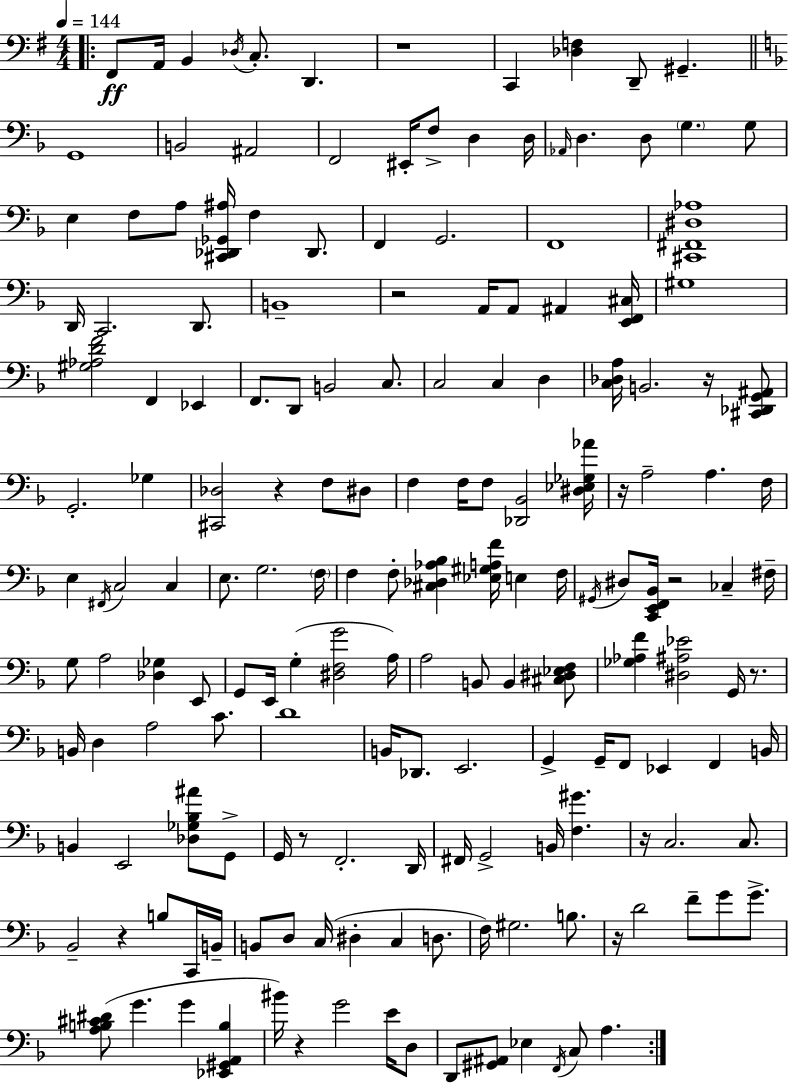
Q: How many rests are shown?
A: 12